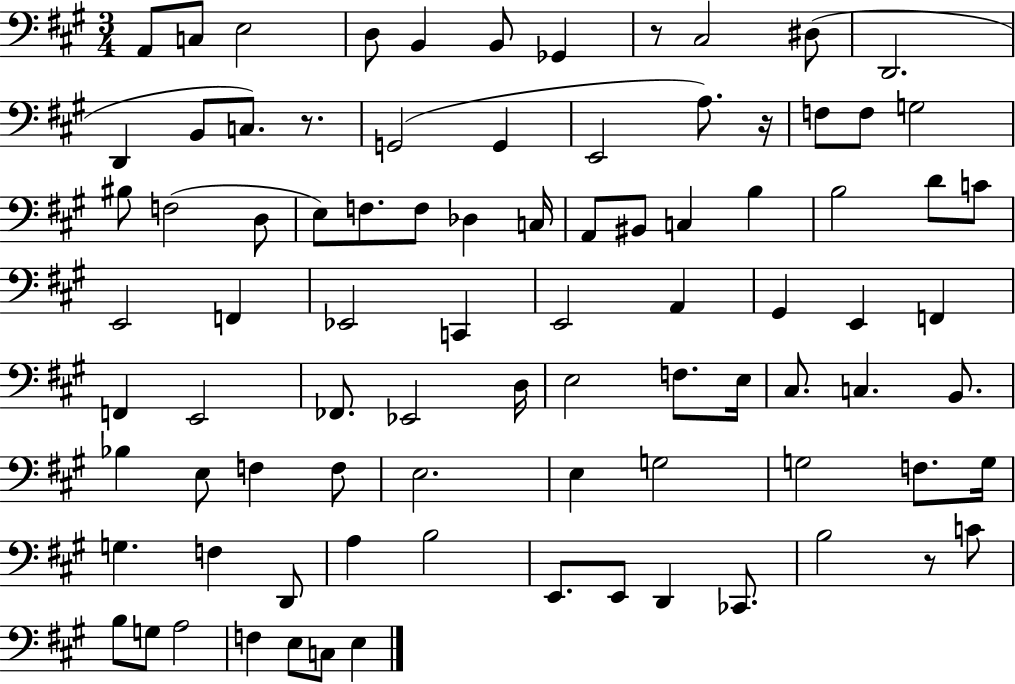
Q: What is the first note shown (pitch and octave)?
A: A2